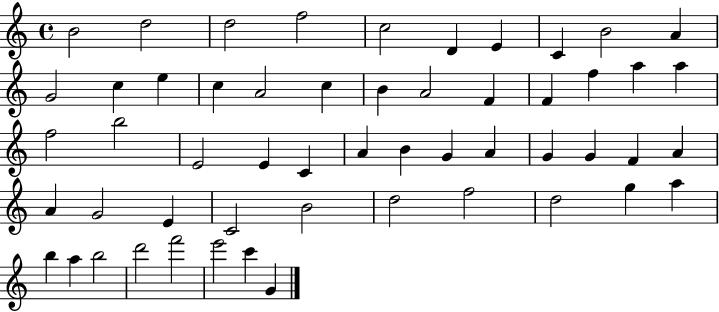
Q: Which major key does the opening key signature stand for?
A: C major